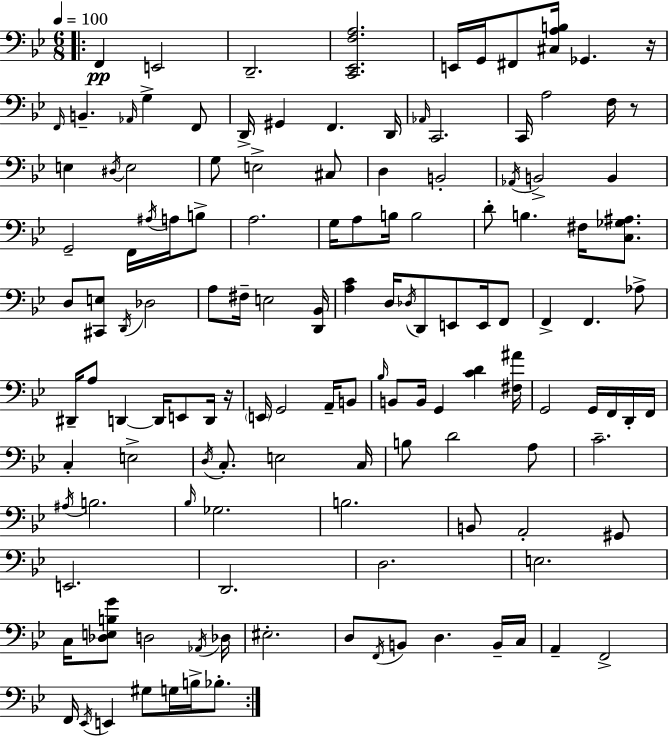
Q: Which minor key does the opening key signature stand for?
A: G minor